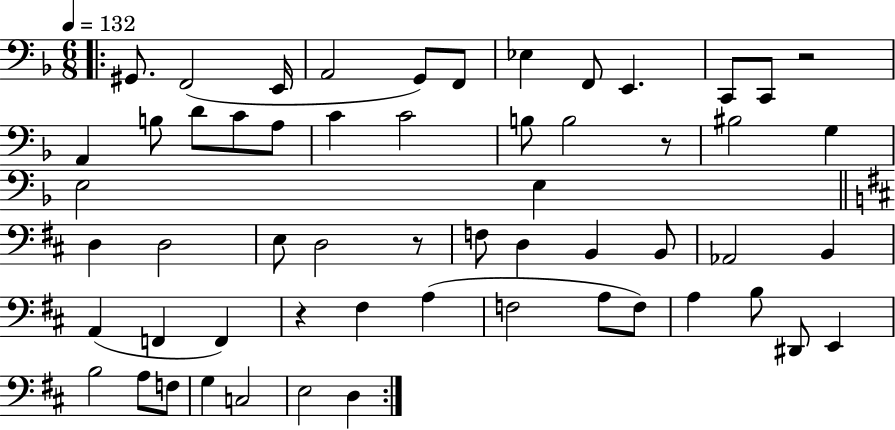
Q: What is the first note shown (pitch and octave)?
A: G#2